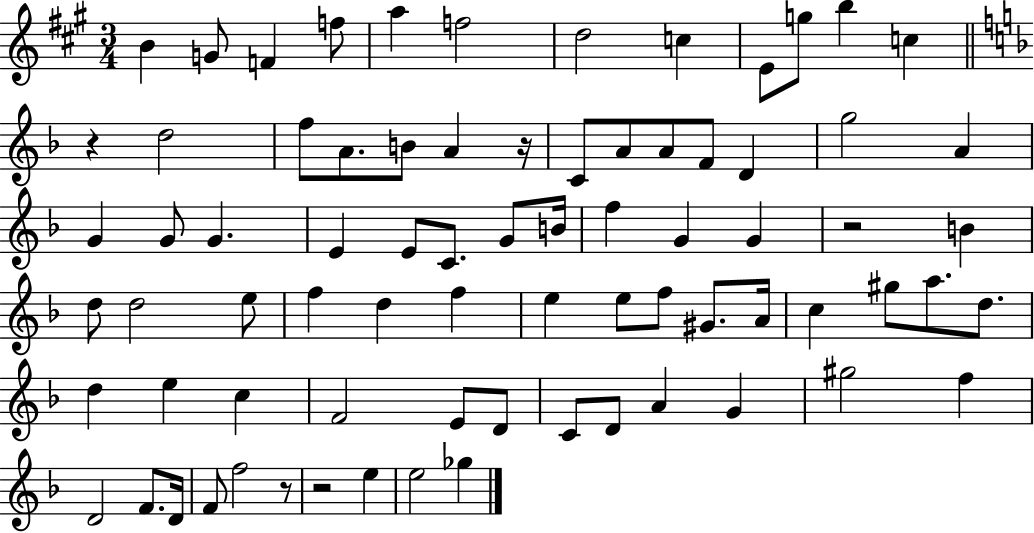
B4/q G4/e F4/q F5/e A5/q F5/h D5/h C5/q E4/e G5/e B5/q C5/q R/q D5/h F5/e A4/e. B4/e A4/q R/s C4/e A4/e A4/e F4/e D4/q G5/h A4/q G4/q G4/e G4/q. E4/q E4/e C4/e. G4/e B4/s F5/q G4/q G4/q R/h B4/q D5/e D5/h E5/e F5/q D5/q F5/q E5/q E5/e F5/e G#4/e. A4/s C5/q G#5/e A5/e. D5/e. D5/q E5/q C5/q F4/h E4/e D4/e C4/e D4/e A4/q G4/q G#5/h F5/q D4/h F4/e. D4/s F4/e F5/h R/e R/h E5/q E5/h Gb5/q